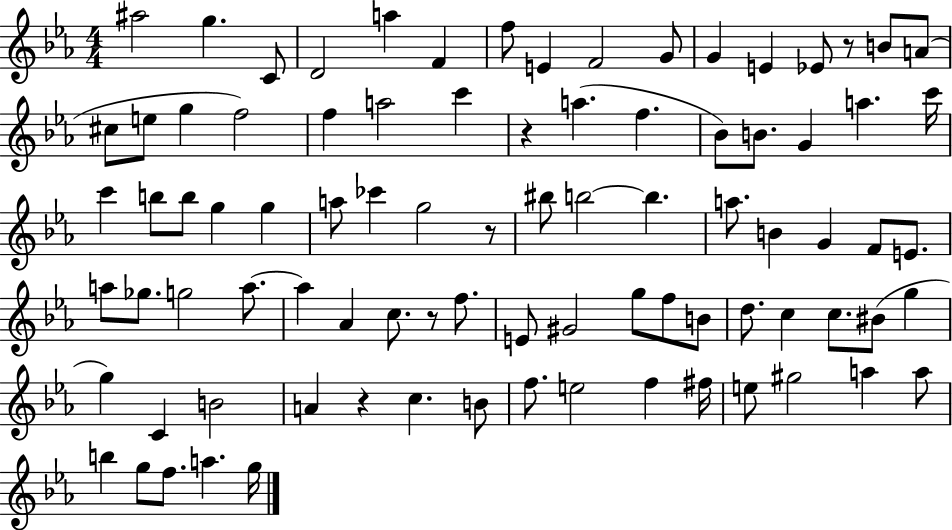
{
  \clef treble
  \numericTimeSignature
  \time 4/4
  \key ees \major
  ais''2 g''4. c'8 | d'2 a''4 f'4 | f''8 e'4 f'2 g'8 | g'4 e'4 ees'8 r8 b'8 a'8( | \break cis''8 e''8 g''4 f''2) | f''4 a''2 c'''4 | r4 a''4.( f''4. | bes'8) b'8. g'4 a''4. c'''16 | \break c'''4 b''8 b''8 g''4 g''4 | a''8 ces'''4 g''2 r8 | bis''8 b''2~ b''4. | a''8. b'4 g'4 f'8 e'8. | \break a''8 ges''8. g''2 a''8.~ | a''4 aes'4 c''8. r8 f''8. | e'8 gis'2 g''8 f''8 b'8 | d''8. c''4 c''8. bis'8( g''4 | \break g''4) c'4 b'2 | a'4 r4 c''4. b'8 | f''8. e''2 f''4 fis''16 | e''8 gis''2 a''4 a''8 | \break b''4 g''8 f''8. a''4. g''16 | \bar "|."
}